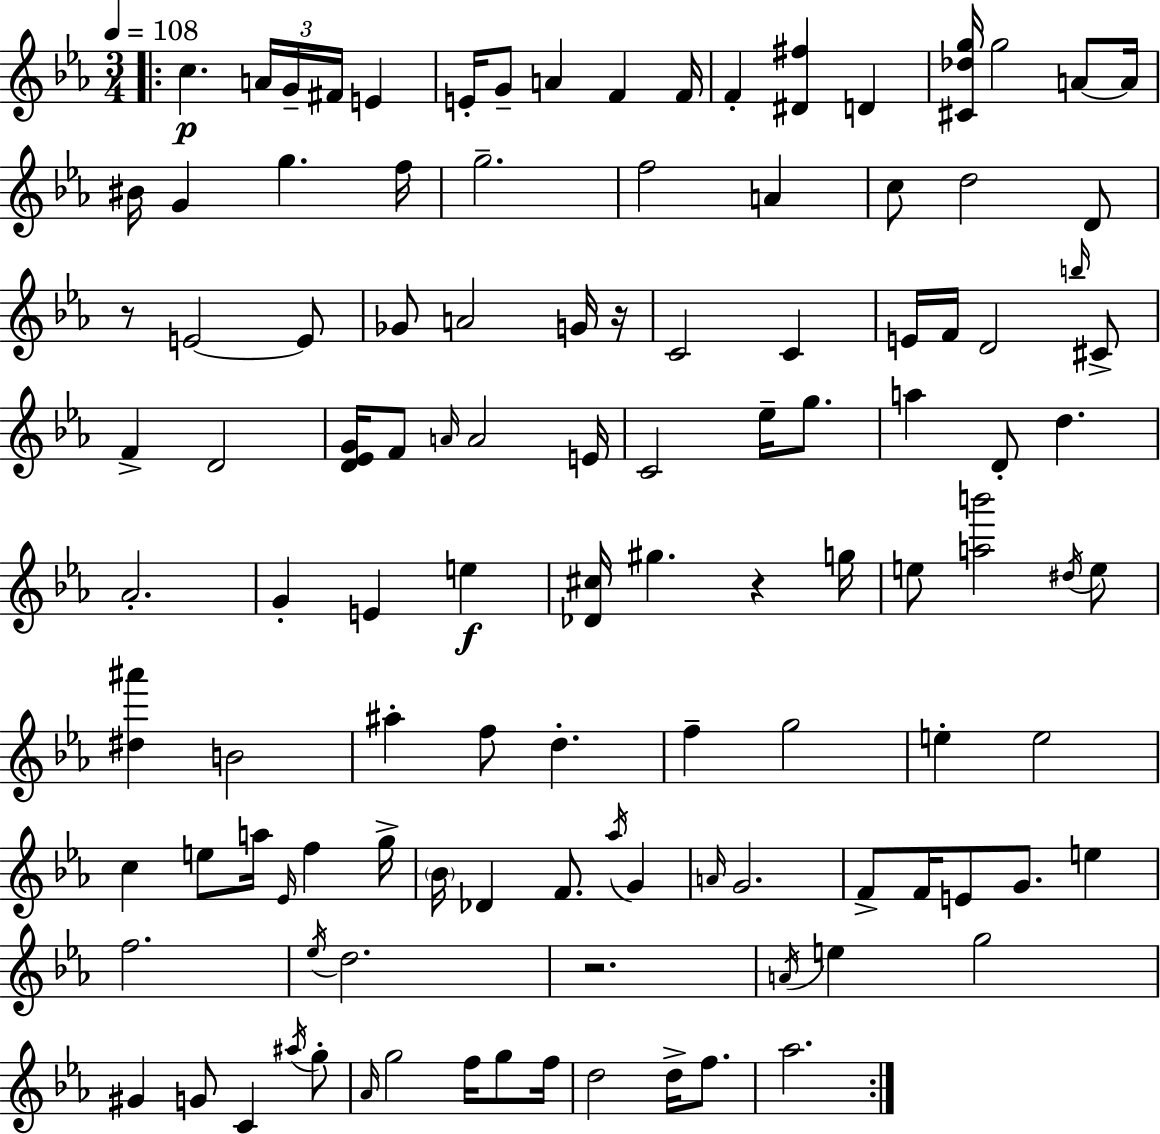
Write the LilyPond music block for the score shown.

{
  \clef treble
  \numericTimeSignature
  \time 3/4
  \key ees \major
  \tempo 4 = 108
  \repeat volta 2 { \bar ".|:" c''4.\p \tuplet 3/2 { a'16 g'16-- fis'16 } e'4 | e'16-. g'8-- a'4 f'4 f'16 | f'4-. <dis' fis''>4 d'4 | <cis' des'' g''>16 g''2 a'8~ a'16 | \break bis'16 g'4 g''4. f''16 | g''2.-- | f''2 a'4 | c''8 d''2 d'8 | \break r8 e'2~ e'8 | ges'8 a'2 g'16 r16 | c'2 c'4 | e'16 f'16 d'2 \grace { b''16 } cis'8-> | \break f'4-> d'2 | <d' ees' g'>16 f'8 \grace { a'16 } a'2 e'16 | c'2 ees''16-- g''8. | a''4 d'8-. d''4. | \break aes'2.-. | g'4-. e'4 e''4\f | <des' cis''>16 gis''4. r4 g''16 | e''8 <a'' b'''>2 \acciaccatura { dis''16 } e''8 | \break <dis'' ais'''>4 b'2 | ais''4-. f''8 d''4.-. | f''4-- g''2 | e''4-. e''2 | \break c''4 e''8 a''16 \grace { ees'16 } f''4 g''16-> | \parenthesize bes'16 des'4 f'8. \acciaccatura { aes''16 } g'4 | \grace { a'16 } g'2. | f'8-> f'16 e'8 g'8. e''4 | \break f''2. | \acciaccatura { ees''16 } d''2. | r2. | \acciaccatura { a'16 } e''4 g''2 | \break gis'4 g'8 c'4 \acciaccatura { ais''16 } g''8-. | \grace { aes'16 } g''2 f''16 g''8 f''16 | d''2 d''16-> f''8. | aes''2. | \break }
}